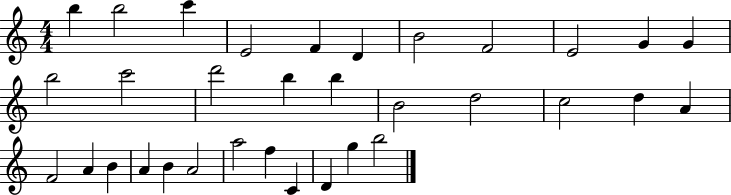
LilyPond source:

{
  \clef treble
  \numericTimeSignature
  \time 4/4
  \key c \major
  b''4 b''2 c'''4 | e'2 f'4 d'4 | b'2 f'2 | e'2 g'4 g'4 | \break b''2 c'''2 | d'''2 b''4 b''4 | b'2 d''2 | c''2 d''4 a'4 | \break f'2 a'4 b'4 | a'4 b'4 a'2 | a''2 f''4 c'4 | d'4 g''4 b''2 | \break \bar "|."
}